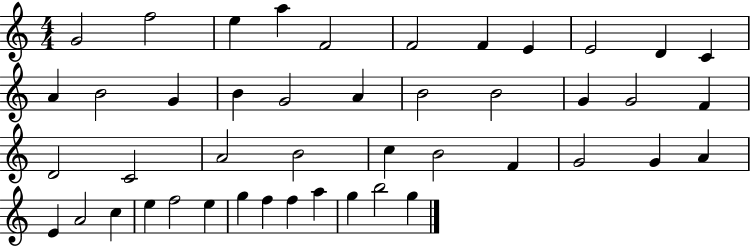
G4/h F5/h E5/q A5/q F4/h F4/h F4/q E4/q E4/h D4/q C4/q A4/q B4/h G4/q B4/q G4/h A4/q B4/h B4/h G4/q G4/h F4/q D4/h C4/h A4/h B4/h C5/q B4/h F4/q G4/h G4/q A4/q E4/q A4/h C5/q E5/q F5/h E5/q G5/q F5/q F5/q A5/q G5/q B5/h G5/q